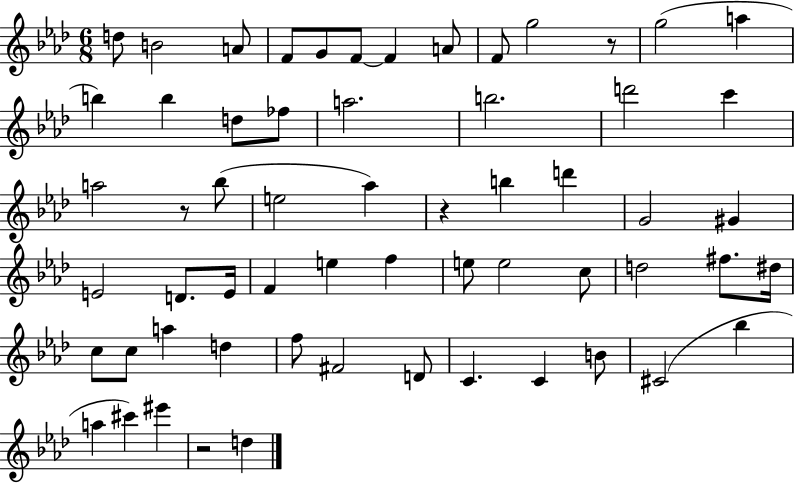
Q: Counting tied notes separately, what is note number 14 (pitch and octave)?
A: B5